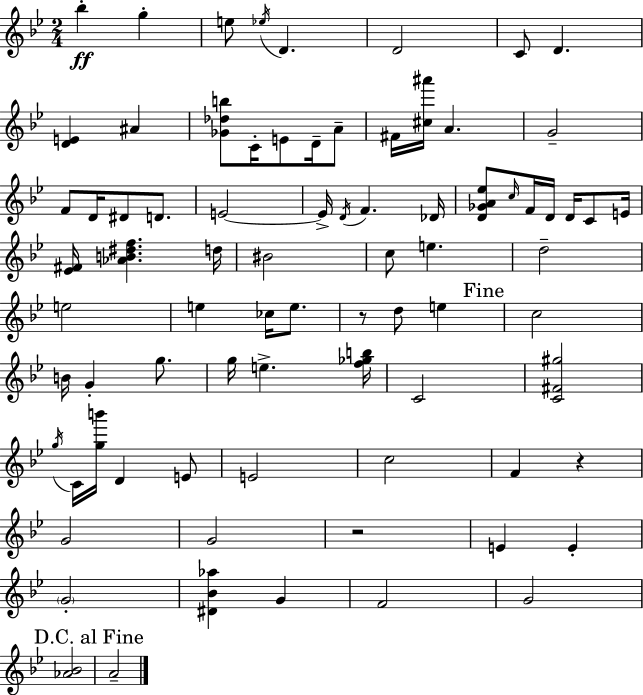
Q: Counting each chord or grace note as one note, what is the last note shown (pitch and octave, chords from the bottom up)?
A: A4